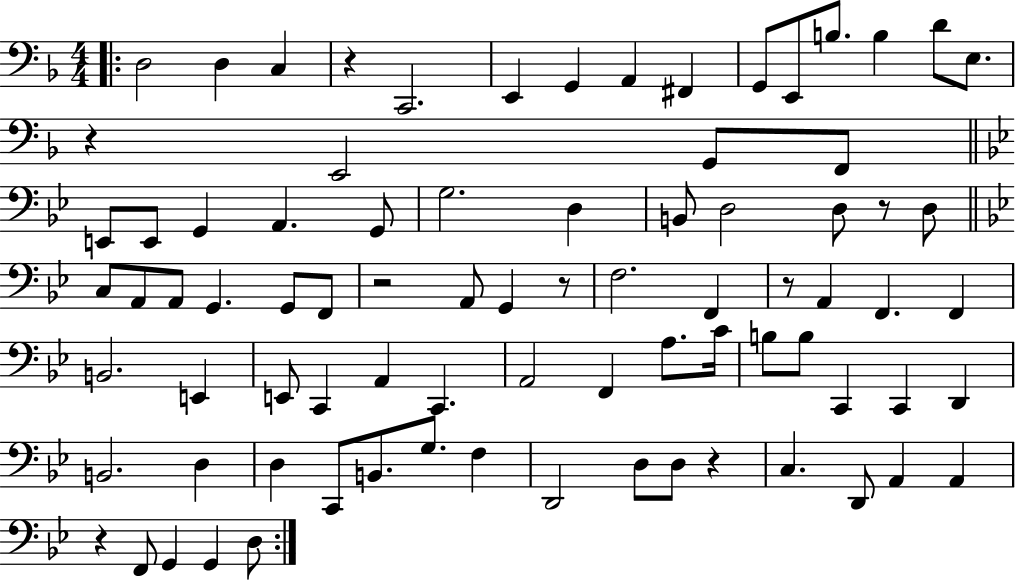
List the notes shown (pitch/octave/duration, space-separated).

D3/h D3/q C3/q R/q C2/h. E2/q G2/q A2/q F#2/q G2/e E2/e B3/e. B3/q D4/e E3/e. R/q E2/h G2/e F2/e E2/e E2/e G2/q A2/q. G2/e G3/h. D3/q B2/e D3/h D3/e R/e D3/e C3/e A2/e A2/e G2/q. G2/e F2/e R/h A2/e G2/q R/e F3/h. F2/q R/e A2/q F2/q. F2/q B2/h. E2/q E2/e C2/q A2/q C2/q. A2/h F2/q A3/e. C4/s B3/e B3/e C2/q C2/q D2/q B2/h. D3/q D3/q C2/e B2/e. G3/e. F3/q D2/h D3/e D3/e R/q C3/q. D2/e A2/q A2/q R/q F2/e G2/q G2/q D3/e